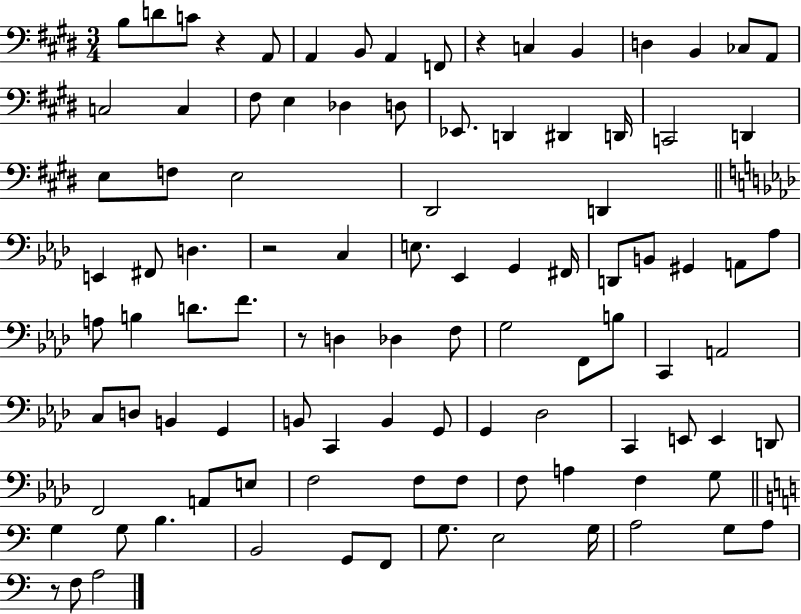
X:1
T:
M:3/4
L:1/8
K:E clef=bass
B, =D =C z2 A,, | A,,2 B,, A,,2 =F,, | z2 =C,2 B,,2 | =D,2 B,,2 _C, A,, |
=C,4 =C,2 | F, E,2 _D,2 =D, | _E,,3/2 =D,,2 ^D,,2 =D,,/2 | =C,,4 =D,,2 |
E, =F, E,4 | D,,4 =D,,2 ||
K:Ab clef=bass
=E,,2 ^F,, =D,3 | z4 C,2 | =E,3/2 _E,,2 G,,2 ^F,,/2 | =D,, =B,, ^G,,2 =A,, _A, |
=A, =B,2 =D3/2 F3/2 | z =D,2 _D,2 F, | G,4 F,, =B, | C,,2 =A,,4 |
C, =D, =B,,2 G,,2 | =B,, C,,2 =B,,2 G,, | G,,2 D,4 | C,,2 =E,, =E,,2 =D,, |
F,,4 =A,, =E, | F,4 F, F, | F, =A,2 F,2 G, ||
K:C clef=bass
G,2 G, B,3 | B,,4 G,, F,, | G,3/2 E,4 G,/2 | A,4 G, A, |
z F, A,4 |]